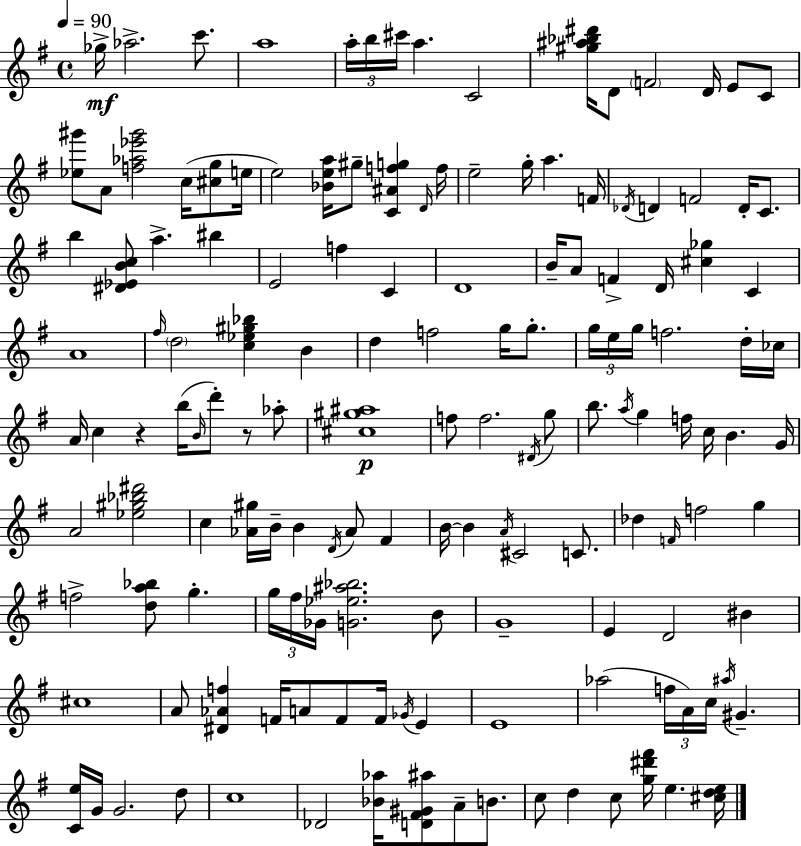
Gb5/s Ab5/h. C6/e. A5/w 3(A5/s B5/s C#6/s) A5/q. C4/h [G#5,A#5,Bb5,D#6]/s D4/e F4/h D4/s E4/e C4/e [Eb5,G#6]/e A4/e [F5,Ab5,Eb6,G#6]/h C5/s [C#5,G5]/e E5/s E5/h [Bb4,E5,A5]/s G#5/e [C4,A#4,F5,G5]/q {D4/s} F5/s E5/h G5/s A5/q. F4/s {Db4/s} D4/q F4/h D4/s C4/e. B5/q [D#4,Eb4,B4,C5]/e A5/q. B#5/q E4/h F5/q C4/q D4/w B4/s A4/e F4/q D4/s [C#5,Gb5]/q C4/q A4/w {F#5/s} D5/h [C5,Eb5,G#5,Bb5]/q B4/q D5/q F5/h G5/s G5/e. 3(G5/s E5/s G5/s) F5/h. D5/s Cb5/s A4/s C5/q R/q B5/s {B4/s} D6/e R/e Ab5/e [C#5,G#5,A#5]/w F5/e F5/h. {D#4/s} G5/e B5/e. {A5/s} G5/q F5/s C5/s B4/q. G4/s A4/h [Eb5,G#5,Bb5,D#6]/h C5/q [Ab4,G#5]/s B4/s B4/q {D4/s} Ab4/e F#4/q B4/s B4/q {A4/s} C#4/h C4/e. Db5/q {F4/s} F5/h G5/q F5/h [D5,A5,Bb5]/e G5/q. 3(G5/s F#5/s Gb4/s) [G4,Eb5,A#5,Bb5]/h. B4/e G4/w E4/q D4/h B#4/q C#5/w A4/e [D#4,Ab4,F5]/q F4/s A4/e F4/e F4/s {Gb4/s} E4/q E4/w Ab5/h 3(F5/s A4/s C5/s) {A#5/s} G#4/q. [C4,E5]/s G4/s G4/h. D5/e C5/w Db4/h [Bb4,Ab5]/s [D4,F#4,G#4,A#5]/e A4/e B4/e. C5/e D5/q C5/e [G5,D#6,F#6]/s E5/q. [C#5,D5,E5]/s